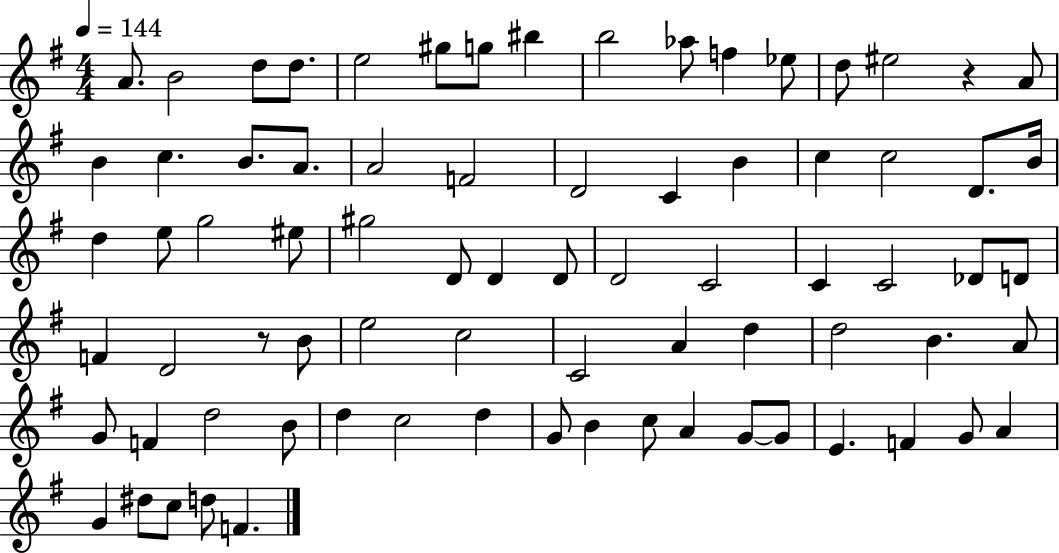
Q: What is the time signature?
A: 4/4